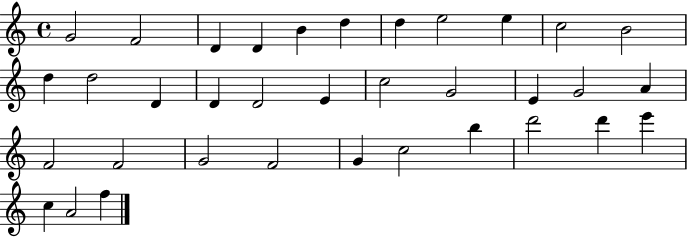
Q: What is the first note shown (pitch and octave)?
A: G4